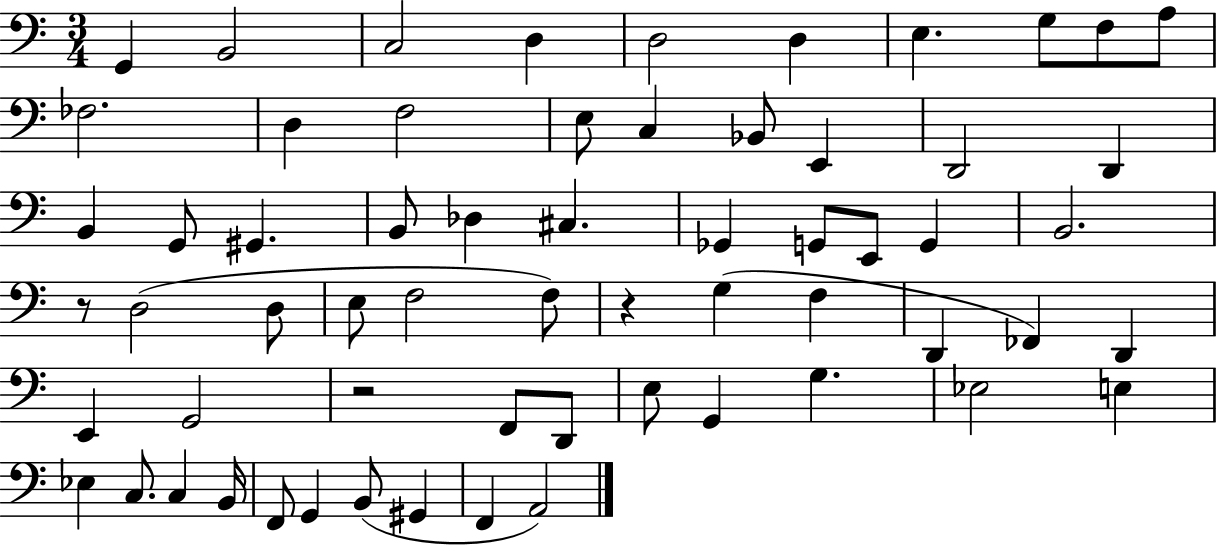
{
  \clef bass
  \numericTimeSignature
  \time 3/4
  \key c \major
  g,4 b,2 | c2 d4 | d2 d4 | e4. g8 f8 a8 | \break fes2. | d4 f2 | e8 c4 bes,8 e,4 | d,2 d,4 | \break b,4 g,8 gis,4. | b,8 des4 cis4. | ges,4 g,8 e,8 g,4 | b,2. | \break r8 d2( d8 | e8 f2 f8) | r4 g4( f4 | d,4 fes,4) d,4 | \break e,4 g,2 | r2 f,8 d,8 | e8 g,4 g4. | ees2 e4 | \break ees4 c8. c4 b,16 | f,8 g,4 b,8( gis,4 | f,4 a,2) | \bar "|."
}